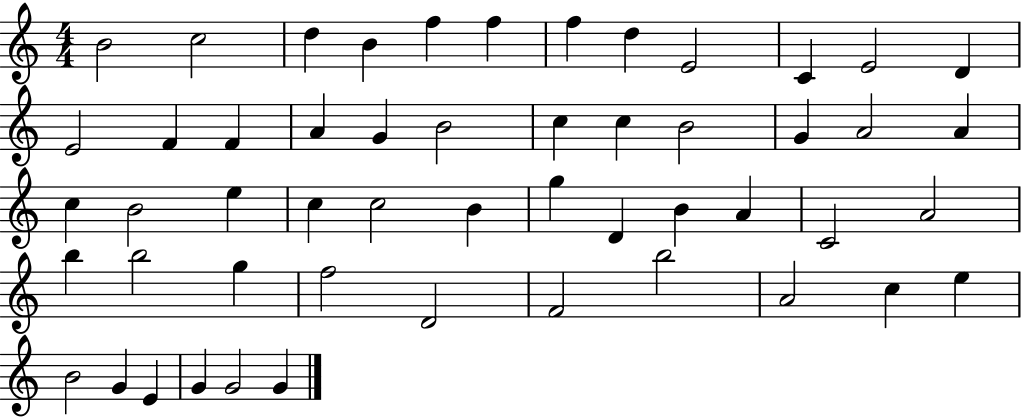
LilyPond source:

{
  \clef treble
  \numericTimeSignature
  \time 4/4
  \key c \major
  b'2 c''2 | d''4 b'4 f''4 f''4 | f''4 d''4 e'2 | c'4 e'2 d'4 | \break e'2 f'4 f'4 | a'4 g'4 b'2 | c''4 c''4 b'2 | g'4 a'2 a'4 | \break c''4 b'2 e''4 | c''4 c''2 b'4 | g''4 d'4 b'4 a'4 | c'2 a'2 | \break b''4 b''2 g''4 | f''2 d'2 | f'2 b''2 | a'2 c''4 e''4 | \break b'2 g'4 e'4 | g'4 g'2 g'4 | \bar "|."
}